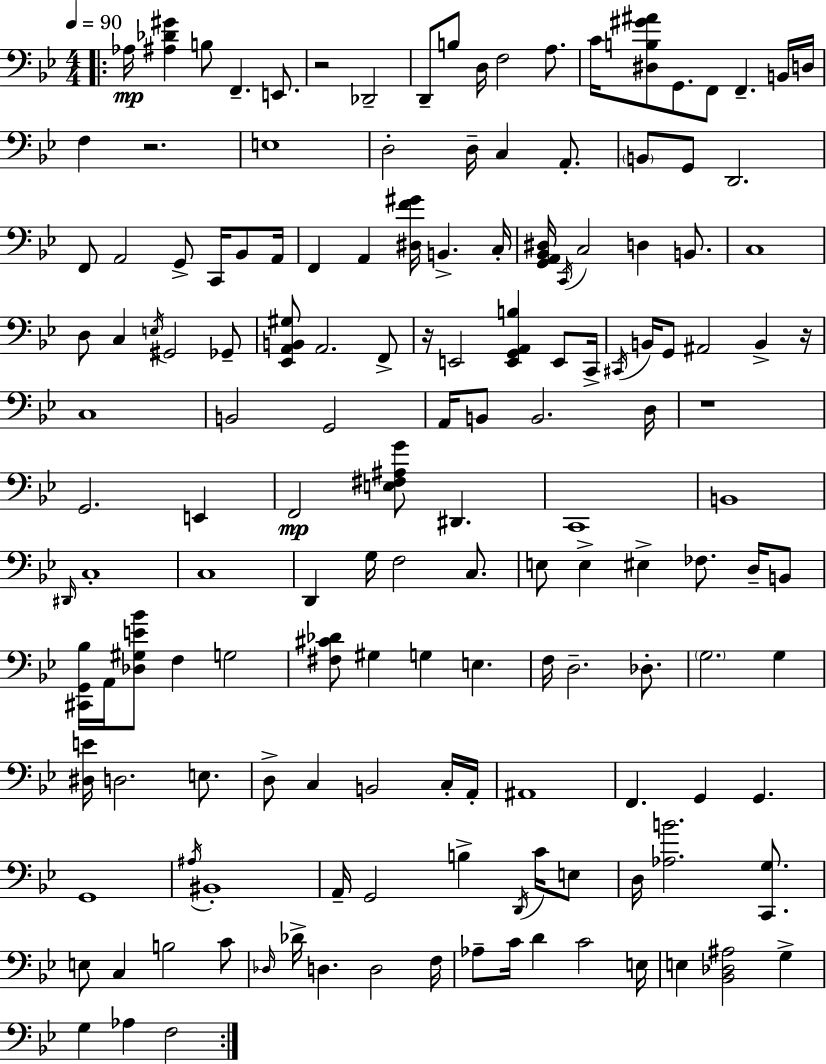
{
  \clef bass
  \numericTimeSignature
  \time 4/4
  \key g \minor
  \tempo 4 = 90
  \repeat volta 2 { \bar ".|:" aes16\mp <ais des' gis'>4 b8 f,4.-- e,8. | r2 des,2-- | d,8-- b8 d16 f2 a8. | c'16 <dis b gis' ais'>8 g,8. f,8 f,4.-- b,16 d16 | \break f4 r2. | e1 | d2-. d16-- c4 a,8.-. | \parenthesize b,8 g,8 d,2. | \break f,8 a,2 g,8-> c,16 bes,8 a,16 | f,4 a,4 <dis f' gis'>16 b,4.-> c16-. | <g, a, bes, dis>16 \acciaccatura { c,16 } c2 d4 b,8. | c1 | \break d8 c4 \acciaccatura { e16 } gis,2 ges,8-- | <ees, a, b, gis>8 a,2. f,8-> | r16 e,2 <e, g, a, b>4 e,8 c,16-> | \acciaccatura { cis,16 } b,16 g,8 ais,2 b,4-> r16 | \break c1 | b,2 g,2 | a,16 b,8 b,2. d16 | r1 | \break g,2. e,4 | f,2\mp <e fis ais g'>8 dis,4. | c,1 | b,1 | \break \grace { dis,16 } c1-. | c1 | d,4 g16 f2 c8. | e8 e4-> eis4-> fes8. d16-- b,8 | \break <cis, g, bes>16 a,16 <des gis e' bes'>8 f4 g2 | <fis cis' des'>8 gis4 g4 e4. | f16 d2.-- des8.-. | \parenthesize g2. g4 | \break <dis e'>16 d2. e8. | d8-> c4 b,2 c16-. a,16-. | ais,1 | f,4. g,4 g,4. | \break g,1 | \acciaccatura { ais16 } bis,1-. | a,16-- g,2 b4-> \acciaccatura { d,16 } c'16 e8 | d16 <aes b'>2. <c, g>8. | \break e8 c4 b2 c'8 | \grace { des16 } des'16-> d4. d2 f16 | aes8-- c'16 d'4 c'2 e16 | e4 <bes, des ais>2 g4-> | \break g4 aes4 f2 | }
}